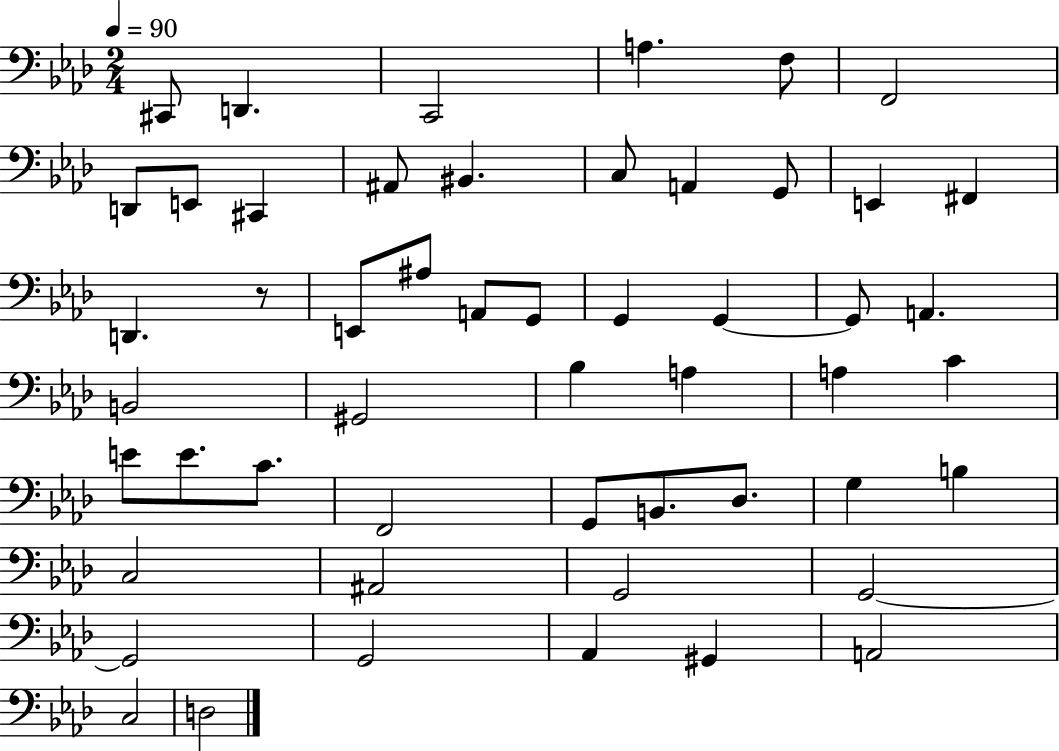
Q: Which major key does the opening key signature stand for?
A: Ab major